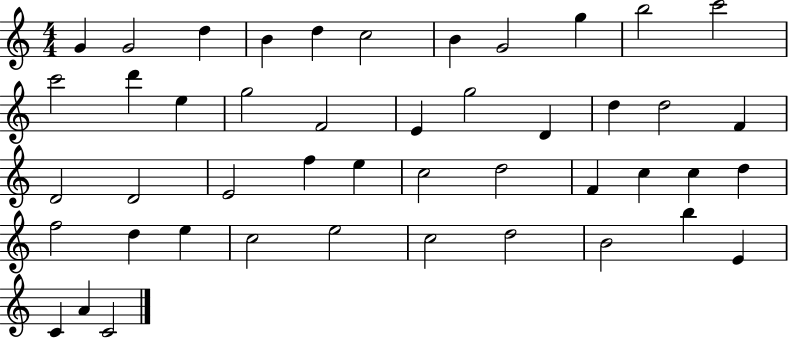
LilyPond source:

{
  \clef treble
  \numericTimeSignature
  \time 4/4
  \key c \major
  g'4 g'2 d''4 | b'4 d''4 c''2 | b'4 g'2 g''4 | b''2 c'''2 | \break c'''2 d'''4 e''4 | g''2 f'2 | e'4 g''2 d'4 | d''4 d''2 f'4 | \break d'2 d'2 | e'2 f''4 e''4 | c''2 d''2 | f'4 c''4 c''4 d''4 | \break f''2 d''4 e''4 | c''2 e''2 | c''2 d''2 | b'2 b''4 e'4 | \break c'4 a'4 c'2 | \bar "|."
}